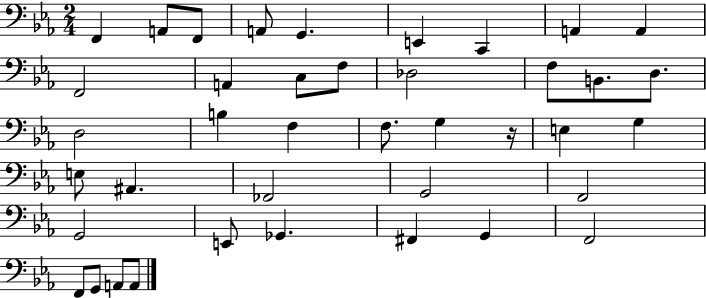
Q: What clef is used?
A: bass